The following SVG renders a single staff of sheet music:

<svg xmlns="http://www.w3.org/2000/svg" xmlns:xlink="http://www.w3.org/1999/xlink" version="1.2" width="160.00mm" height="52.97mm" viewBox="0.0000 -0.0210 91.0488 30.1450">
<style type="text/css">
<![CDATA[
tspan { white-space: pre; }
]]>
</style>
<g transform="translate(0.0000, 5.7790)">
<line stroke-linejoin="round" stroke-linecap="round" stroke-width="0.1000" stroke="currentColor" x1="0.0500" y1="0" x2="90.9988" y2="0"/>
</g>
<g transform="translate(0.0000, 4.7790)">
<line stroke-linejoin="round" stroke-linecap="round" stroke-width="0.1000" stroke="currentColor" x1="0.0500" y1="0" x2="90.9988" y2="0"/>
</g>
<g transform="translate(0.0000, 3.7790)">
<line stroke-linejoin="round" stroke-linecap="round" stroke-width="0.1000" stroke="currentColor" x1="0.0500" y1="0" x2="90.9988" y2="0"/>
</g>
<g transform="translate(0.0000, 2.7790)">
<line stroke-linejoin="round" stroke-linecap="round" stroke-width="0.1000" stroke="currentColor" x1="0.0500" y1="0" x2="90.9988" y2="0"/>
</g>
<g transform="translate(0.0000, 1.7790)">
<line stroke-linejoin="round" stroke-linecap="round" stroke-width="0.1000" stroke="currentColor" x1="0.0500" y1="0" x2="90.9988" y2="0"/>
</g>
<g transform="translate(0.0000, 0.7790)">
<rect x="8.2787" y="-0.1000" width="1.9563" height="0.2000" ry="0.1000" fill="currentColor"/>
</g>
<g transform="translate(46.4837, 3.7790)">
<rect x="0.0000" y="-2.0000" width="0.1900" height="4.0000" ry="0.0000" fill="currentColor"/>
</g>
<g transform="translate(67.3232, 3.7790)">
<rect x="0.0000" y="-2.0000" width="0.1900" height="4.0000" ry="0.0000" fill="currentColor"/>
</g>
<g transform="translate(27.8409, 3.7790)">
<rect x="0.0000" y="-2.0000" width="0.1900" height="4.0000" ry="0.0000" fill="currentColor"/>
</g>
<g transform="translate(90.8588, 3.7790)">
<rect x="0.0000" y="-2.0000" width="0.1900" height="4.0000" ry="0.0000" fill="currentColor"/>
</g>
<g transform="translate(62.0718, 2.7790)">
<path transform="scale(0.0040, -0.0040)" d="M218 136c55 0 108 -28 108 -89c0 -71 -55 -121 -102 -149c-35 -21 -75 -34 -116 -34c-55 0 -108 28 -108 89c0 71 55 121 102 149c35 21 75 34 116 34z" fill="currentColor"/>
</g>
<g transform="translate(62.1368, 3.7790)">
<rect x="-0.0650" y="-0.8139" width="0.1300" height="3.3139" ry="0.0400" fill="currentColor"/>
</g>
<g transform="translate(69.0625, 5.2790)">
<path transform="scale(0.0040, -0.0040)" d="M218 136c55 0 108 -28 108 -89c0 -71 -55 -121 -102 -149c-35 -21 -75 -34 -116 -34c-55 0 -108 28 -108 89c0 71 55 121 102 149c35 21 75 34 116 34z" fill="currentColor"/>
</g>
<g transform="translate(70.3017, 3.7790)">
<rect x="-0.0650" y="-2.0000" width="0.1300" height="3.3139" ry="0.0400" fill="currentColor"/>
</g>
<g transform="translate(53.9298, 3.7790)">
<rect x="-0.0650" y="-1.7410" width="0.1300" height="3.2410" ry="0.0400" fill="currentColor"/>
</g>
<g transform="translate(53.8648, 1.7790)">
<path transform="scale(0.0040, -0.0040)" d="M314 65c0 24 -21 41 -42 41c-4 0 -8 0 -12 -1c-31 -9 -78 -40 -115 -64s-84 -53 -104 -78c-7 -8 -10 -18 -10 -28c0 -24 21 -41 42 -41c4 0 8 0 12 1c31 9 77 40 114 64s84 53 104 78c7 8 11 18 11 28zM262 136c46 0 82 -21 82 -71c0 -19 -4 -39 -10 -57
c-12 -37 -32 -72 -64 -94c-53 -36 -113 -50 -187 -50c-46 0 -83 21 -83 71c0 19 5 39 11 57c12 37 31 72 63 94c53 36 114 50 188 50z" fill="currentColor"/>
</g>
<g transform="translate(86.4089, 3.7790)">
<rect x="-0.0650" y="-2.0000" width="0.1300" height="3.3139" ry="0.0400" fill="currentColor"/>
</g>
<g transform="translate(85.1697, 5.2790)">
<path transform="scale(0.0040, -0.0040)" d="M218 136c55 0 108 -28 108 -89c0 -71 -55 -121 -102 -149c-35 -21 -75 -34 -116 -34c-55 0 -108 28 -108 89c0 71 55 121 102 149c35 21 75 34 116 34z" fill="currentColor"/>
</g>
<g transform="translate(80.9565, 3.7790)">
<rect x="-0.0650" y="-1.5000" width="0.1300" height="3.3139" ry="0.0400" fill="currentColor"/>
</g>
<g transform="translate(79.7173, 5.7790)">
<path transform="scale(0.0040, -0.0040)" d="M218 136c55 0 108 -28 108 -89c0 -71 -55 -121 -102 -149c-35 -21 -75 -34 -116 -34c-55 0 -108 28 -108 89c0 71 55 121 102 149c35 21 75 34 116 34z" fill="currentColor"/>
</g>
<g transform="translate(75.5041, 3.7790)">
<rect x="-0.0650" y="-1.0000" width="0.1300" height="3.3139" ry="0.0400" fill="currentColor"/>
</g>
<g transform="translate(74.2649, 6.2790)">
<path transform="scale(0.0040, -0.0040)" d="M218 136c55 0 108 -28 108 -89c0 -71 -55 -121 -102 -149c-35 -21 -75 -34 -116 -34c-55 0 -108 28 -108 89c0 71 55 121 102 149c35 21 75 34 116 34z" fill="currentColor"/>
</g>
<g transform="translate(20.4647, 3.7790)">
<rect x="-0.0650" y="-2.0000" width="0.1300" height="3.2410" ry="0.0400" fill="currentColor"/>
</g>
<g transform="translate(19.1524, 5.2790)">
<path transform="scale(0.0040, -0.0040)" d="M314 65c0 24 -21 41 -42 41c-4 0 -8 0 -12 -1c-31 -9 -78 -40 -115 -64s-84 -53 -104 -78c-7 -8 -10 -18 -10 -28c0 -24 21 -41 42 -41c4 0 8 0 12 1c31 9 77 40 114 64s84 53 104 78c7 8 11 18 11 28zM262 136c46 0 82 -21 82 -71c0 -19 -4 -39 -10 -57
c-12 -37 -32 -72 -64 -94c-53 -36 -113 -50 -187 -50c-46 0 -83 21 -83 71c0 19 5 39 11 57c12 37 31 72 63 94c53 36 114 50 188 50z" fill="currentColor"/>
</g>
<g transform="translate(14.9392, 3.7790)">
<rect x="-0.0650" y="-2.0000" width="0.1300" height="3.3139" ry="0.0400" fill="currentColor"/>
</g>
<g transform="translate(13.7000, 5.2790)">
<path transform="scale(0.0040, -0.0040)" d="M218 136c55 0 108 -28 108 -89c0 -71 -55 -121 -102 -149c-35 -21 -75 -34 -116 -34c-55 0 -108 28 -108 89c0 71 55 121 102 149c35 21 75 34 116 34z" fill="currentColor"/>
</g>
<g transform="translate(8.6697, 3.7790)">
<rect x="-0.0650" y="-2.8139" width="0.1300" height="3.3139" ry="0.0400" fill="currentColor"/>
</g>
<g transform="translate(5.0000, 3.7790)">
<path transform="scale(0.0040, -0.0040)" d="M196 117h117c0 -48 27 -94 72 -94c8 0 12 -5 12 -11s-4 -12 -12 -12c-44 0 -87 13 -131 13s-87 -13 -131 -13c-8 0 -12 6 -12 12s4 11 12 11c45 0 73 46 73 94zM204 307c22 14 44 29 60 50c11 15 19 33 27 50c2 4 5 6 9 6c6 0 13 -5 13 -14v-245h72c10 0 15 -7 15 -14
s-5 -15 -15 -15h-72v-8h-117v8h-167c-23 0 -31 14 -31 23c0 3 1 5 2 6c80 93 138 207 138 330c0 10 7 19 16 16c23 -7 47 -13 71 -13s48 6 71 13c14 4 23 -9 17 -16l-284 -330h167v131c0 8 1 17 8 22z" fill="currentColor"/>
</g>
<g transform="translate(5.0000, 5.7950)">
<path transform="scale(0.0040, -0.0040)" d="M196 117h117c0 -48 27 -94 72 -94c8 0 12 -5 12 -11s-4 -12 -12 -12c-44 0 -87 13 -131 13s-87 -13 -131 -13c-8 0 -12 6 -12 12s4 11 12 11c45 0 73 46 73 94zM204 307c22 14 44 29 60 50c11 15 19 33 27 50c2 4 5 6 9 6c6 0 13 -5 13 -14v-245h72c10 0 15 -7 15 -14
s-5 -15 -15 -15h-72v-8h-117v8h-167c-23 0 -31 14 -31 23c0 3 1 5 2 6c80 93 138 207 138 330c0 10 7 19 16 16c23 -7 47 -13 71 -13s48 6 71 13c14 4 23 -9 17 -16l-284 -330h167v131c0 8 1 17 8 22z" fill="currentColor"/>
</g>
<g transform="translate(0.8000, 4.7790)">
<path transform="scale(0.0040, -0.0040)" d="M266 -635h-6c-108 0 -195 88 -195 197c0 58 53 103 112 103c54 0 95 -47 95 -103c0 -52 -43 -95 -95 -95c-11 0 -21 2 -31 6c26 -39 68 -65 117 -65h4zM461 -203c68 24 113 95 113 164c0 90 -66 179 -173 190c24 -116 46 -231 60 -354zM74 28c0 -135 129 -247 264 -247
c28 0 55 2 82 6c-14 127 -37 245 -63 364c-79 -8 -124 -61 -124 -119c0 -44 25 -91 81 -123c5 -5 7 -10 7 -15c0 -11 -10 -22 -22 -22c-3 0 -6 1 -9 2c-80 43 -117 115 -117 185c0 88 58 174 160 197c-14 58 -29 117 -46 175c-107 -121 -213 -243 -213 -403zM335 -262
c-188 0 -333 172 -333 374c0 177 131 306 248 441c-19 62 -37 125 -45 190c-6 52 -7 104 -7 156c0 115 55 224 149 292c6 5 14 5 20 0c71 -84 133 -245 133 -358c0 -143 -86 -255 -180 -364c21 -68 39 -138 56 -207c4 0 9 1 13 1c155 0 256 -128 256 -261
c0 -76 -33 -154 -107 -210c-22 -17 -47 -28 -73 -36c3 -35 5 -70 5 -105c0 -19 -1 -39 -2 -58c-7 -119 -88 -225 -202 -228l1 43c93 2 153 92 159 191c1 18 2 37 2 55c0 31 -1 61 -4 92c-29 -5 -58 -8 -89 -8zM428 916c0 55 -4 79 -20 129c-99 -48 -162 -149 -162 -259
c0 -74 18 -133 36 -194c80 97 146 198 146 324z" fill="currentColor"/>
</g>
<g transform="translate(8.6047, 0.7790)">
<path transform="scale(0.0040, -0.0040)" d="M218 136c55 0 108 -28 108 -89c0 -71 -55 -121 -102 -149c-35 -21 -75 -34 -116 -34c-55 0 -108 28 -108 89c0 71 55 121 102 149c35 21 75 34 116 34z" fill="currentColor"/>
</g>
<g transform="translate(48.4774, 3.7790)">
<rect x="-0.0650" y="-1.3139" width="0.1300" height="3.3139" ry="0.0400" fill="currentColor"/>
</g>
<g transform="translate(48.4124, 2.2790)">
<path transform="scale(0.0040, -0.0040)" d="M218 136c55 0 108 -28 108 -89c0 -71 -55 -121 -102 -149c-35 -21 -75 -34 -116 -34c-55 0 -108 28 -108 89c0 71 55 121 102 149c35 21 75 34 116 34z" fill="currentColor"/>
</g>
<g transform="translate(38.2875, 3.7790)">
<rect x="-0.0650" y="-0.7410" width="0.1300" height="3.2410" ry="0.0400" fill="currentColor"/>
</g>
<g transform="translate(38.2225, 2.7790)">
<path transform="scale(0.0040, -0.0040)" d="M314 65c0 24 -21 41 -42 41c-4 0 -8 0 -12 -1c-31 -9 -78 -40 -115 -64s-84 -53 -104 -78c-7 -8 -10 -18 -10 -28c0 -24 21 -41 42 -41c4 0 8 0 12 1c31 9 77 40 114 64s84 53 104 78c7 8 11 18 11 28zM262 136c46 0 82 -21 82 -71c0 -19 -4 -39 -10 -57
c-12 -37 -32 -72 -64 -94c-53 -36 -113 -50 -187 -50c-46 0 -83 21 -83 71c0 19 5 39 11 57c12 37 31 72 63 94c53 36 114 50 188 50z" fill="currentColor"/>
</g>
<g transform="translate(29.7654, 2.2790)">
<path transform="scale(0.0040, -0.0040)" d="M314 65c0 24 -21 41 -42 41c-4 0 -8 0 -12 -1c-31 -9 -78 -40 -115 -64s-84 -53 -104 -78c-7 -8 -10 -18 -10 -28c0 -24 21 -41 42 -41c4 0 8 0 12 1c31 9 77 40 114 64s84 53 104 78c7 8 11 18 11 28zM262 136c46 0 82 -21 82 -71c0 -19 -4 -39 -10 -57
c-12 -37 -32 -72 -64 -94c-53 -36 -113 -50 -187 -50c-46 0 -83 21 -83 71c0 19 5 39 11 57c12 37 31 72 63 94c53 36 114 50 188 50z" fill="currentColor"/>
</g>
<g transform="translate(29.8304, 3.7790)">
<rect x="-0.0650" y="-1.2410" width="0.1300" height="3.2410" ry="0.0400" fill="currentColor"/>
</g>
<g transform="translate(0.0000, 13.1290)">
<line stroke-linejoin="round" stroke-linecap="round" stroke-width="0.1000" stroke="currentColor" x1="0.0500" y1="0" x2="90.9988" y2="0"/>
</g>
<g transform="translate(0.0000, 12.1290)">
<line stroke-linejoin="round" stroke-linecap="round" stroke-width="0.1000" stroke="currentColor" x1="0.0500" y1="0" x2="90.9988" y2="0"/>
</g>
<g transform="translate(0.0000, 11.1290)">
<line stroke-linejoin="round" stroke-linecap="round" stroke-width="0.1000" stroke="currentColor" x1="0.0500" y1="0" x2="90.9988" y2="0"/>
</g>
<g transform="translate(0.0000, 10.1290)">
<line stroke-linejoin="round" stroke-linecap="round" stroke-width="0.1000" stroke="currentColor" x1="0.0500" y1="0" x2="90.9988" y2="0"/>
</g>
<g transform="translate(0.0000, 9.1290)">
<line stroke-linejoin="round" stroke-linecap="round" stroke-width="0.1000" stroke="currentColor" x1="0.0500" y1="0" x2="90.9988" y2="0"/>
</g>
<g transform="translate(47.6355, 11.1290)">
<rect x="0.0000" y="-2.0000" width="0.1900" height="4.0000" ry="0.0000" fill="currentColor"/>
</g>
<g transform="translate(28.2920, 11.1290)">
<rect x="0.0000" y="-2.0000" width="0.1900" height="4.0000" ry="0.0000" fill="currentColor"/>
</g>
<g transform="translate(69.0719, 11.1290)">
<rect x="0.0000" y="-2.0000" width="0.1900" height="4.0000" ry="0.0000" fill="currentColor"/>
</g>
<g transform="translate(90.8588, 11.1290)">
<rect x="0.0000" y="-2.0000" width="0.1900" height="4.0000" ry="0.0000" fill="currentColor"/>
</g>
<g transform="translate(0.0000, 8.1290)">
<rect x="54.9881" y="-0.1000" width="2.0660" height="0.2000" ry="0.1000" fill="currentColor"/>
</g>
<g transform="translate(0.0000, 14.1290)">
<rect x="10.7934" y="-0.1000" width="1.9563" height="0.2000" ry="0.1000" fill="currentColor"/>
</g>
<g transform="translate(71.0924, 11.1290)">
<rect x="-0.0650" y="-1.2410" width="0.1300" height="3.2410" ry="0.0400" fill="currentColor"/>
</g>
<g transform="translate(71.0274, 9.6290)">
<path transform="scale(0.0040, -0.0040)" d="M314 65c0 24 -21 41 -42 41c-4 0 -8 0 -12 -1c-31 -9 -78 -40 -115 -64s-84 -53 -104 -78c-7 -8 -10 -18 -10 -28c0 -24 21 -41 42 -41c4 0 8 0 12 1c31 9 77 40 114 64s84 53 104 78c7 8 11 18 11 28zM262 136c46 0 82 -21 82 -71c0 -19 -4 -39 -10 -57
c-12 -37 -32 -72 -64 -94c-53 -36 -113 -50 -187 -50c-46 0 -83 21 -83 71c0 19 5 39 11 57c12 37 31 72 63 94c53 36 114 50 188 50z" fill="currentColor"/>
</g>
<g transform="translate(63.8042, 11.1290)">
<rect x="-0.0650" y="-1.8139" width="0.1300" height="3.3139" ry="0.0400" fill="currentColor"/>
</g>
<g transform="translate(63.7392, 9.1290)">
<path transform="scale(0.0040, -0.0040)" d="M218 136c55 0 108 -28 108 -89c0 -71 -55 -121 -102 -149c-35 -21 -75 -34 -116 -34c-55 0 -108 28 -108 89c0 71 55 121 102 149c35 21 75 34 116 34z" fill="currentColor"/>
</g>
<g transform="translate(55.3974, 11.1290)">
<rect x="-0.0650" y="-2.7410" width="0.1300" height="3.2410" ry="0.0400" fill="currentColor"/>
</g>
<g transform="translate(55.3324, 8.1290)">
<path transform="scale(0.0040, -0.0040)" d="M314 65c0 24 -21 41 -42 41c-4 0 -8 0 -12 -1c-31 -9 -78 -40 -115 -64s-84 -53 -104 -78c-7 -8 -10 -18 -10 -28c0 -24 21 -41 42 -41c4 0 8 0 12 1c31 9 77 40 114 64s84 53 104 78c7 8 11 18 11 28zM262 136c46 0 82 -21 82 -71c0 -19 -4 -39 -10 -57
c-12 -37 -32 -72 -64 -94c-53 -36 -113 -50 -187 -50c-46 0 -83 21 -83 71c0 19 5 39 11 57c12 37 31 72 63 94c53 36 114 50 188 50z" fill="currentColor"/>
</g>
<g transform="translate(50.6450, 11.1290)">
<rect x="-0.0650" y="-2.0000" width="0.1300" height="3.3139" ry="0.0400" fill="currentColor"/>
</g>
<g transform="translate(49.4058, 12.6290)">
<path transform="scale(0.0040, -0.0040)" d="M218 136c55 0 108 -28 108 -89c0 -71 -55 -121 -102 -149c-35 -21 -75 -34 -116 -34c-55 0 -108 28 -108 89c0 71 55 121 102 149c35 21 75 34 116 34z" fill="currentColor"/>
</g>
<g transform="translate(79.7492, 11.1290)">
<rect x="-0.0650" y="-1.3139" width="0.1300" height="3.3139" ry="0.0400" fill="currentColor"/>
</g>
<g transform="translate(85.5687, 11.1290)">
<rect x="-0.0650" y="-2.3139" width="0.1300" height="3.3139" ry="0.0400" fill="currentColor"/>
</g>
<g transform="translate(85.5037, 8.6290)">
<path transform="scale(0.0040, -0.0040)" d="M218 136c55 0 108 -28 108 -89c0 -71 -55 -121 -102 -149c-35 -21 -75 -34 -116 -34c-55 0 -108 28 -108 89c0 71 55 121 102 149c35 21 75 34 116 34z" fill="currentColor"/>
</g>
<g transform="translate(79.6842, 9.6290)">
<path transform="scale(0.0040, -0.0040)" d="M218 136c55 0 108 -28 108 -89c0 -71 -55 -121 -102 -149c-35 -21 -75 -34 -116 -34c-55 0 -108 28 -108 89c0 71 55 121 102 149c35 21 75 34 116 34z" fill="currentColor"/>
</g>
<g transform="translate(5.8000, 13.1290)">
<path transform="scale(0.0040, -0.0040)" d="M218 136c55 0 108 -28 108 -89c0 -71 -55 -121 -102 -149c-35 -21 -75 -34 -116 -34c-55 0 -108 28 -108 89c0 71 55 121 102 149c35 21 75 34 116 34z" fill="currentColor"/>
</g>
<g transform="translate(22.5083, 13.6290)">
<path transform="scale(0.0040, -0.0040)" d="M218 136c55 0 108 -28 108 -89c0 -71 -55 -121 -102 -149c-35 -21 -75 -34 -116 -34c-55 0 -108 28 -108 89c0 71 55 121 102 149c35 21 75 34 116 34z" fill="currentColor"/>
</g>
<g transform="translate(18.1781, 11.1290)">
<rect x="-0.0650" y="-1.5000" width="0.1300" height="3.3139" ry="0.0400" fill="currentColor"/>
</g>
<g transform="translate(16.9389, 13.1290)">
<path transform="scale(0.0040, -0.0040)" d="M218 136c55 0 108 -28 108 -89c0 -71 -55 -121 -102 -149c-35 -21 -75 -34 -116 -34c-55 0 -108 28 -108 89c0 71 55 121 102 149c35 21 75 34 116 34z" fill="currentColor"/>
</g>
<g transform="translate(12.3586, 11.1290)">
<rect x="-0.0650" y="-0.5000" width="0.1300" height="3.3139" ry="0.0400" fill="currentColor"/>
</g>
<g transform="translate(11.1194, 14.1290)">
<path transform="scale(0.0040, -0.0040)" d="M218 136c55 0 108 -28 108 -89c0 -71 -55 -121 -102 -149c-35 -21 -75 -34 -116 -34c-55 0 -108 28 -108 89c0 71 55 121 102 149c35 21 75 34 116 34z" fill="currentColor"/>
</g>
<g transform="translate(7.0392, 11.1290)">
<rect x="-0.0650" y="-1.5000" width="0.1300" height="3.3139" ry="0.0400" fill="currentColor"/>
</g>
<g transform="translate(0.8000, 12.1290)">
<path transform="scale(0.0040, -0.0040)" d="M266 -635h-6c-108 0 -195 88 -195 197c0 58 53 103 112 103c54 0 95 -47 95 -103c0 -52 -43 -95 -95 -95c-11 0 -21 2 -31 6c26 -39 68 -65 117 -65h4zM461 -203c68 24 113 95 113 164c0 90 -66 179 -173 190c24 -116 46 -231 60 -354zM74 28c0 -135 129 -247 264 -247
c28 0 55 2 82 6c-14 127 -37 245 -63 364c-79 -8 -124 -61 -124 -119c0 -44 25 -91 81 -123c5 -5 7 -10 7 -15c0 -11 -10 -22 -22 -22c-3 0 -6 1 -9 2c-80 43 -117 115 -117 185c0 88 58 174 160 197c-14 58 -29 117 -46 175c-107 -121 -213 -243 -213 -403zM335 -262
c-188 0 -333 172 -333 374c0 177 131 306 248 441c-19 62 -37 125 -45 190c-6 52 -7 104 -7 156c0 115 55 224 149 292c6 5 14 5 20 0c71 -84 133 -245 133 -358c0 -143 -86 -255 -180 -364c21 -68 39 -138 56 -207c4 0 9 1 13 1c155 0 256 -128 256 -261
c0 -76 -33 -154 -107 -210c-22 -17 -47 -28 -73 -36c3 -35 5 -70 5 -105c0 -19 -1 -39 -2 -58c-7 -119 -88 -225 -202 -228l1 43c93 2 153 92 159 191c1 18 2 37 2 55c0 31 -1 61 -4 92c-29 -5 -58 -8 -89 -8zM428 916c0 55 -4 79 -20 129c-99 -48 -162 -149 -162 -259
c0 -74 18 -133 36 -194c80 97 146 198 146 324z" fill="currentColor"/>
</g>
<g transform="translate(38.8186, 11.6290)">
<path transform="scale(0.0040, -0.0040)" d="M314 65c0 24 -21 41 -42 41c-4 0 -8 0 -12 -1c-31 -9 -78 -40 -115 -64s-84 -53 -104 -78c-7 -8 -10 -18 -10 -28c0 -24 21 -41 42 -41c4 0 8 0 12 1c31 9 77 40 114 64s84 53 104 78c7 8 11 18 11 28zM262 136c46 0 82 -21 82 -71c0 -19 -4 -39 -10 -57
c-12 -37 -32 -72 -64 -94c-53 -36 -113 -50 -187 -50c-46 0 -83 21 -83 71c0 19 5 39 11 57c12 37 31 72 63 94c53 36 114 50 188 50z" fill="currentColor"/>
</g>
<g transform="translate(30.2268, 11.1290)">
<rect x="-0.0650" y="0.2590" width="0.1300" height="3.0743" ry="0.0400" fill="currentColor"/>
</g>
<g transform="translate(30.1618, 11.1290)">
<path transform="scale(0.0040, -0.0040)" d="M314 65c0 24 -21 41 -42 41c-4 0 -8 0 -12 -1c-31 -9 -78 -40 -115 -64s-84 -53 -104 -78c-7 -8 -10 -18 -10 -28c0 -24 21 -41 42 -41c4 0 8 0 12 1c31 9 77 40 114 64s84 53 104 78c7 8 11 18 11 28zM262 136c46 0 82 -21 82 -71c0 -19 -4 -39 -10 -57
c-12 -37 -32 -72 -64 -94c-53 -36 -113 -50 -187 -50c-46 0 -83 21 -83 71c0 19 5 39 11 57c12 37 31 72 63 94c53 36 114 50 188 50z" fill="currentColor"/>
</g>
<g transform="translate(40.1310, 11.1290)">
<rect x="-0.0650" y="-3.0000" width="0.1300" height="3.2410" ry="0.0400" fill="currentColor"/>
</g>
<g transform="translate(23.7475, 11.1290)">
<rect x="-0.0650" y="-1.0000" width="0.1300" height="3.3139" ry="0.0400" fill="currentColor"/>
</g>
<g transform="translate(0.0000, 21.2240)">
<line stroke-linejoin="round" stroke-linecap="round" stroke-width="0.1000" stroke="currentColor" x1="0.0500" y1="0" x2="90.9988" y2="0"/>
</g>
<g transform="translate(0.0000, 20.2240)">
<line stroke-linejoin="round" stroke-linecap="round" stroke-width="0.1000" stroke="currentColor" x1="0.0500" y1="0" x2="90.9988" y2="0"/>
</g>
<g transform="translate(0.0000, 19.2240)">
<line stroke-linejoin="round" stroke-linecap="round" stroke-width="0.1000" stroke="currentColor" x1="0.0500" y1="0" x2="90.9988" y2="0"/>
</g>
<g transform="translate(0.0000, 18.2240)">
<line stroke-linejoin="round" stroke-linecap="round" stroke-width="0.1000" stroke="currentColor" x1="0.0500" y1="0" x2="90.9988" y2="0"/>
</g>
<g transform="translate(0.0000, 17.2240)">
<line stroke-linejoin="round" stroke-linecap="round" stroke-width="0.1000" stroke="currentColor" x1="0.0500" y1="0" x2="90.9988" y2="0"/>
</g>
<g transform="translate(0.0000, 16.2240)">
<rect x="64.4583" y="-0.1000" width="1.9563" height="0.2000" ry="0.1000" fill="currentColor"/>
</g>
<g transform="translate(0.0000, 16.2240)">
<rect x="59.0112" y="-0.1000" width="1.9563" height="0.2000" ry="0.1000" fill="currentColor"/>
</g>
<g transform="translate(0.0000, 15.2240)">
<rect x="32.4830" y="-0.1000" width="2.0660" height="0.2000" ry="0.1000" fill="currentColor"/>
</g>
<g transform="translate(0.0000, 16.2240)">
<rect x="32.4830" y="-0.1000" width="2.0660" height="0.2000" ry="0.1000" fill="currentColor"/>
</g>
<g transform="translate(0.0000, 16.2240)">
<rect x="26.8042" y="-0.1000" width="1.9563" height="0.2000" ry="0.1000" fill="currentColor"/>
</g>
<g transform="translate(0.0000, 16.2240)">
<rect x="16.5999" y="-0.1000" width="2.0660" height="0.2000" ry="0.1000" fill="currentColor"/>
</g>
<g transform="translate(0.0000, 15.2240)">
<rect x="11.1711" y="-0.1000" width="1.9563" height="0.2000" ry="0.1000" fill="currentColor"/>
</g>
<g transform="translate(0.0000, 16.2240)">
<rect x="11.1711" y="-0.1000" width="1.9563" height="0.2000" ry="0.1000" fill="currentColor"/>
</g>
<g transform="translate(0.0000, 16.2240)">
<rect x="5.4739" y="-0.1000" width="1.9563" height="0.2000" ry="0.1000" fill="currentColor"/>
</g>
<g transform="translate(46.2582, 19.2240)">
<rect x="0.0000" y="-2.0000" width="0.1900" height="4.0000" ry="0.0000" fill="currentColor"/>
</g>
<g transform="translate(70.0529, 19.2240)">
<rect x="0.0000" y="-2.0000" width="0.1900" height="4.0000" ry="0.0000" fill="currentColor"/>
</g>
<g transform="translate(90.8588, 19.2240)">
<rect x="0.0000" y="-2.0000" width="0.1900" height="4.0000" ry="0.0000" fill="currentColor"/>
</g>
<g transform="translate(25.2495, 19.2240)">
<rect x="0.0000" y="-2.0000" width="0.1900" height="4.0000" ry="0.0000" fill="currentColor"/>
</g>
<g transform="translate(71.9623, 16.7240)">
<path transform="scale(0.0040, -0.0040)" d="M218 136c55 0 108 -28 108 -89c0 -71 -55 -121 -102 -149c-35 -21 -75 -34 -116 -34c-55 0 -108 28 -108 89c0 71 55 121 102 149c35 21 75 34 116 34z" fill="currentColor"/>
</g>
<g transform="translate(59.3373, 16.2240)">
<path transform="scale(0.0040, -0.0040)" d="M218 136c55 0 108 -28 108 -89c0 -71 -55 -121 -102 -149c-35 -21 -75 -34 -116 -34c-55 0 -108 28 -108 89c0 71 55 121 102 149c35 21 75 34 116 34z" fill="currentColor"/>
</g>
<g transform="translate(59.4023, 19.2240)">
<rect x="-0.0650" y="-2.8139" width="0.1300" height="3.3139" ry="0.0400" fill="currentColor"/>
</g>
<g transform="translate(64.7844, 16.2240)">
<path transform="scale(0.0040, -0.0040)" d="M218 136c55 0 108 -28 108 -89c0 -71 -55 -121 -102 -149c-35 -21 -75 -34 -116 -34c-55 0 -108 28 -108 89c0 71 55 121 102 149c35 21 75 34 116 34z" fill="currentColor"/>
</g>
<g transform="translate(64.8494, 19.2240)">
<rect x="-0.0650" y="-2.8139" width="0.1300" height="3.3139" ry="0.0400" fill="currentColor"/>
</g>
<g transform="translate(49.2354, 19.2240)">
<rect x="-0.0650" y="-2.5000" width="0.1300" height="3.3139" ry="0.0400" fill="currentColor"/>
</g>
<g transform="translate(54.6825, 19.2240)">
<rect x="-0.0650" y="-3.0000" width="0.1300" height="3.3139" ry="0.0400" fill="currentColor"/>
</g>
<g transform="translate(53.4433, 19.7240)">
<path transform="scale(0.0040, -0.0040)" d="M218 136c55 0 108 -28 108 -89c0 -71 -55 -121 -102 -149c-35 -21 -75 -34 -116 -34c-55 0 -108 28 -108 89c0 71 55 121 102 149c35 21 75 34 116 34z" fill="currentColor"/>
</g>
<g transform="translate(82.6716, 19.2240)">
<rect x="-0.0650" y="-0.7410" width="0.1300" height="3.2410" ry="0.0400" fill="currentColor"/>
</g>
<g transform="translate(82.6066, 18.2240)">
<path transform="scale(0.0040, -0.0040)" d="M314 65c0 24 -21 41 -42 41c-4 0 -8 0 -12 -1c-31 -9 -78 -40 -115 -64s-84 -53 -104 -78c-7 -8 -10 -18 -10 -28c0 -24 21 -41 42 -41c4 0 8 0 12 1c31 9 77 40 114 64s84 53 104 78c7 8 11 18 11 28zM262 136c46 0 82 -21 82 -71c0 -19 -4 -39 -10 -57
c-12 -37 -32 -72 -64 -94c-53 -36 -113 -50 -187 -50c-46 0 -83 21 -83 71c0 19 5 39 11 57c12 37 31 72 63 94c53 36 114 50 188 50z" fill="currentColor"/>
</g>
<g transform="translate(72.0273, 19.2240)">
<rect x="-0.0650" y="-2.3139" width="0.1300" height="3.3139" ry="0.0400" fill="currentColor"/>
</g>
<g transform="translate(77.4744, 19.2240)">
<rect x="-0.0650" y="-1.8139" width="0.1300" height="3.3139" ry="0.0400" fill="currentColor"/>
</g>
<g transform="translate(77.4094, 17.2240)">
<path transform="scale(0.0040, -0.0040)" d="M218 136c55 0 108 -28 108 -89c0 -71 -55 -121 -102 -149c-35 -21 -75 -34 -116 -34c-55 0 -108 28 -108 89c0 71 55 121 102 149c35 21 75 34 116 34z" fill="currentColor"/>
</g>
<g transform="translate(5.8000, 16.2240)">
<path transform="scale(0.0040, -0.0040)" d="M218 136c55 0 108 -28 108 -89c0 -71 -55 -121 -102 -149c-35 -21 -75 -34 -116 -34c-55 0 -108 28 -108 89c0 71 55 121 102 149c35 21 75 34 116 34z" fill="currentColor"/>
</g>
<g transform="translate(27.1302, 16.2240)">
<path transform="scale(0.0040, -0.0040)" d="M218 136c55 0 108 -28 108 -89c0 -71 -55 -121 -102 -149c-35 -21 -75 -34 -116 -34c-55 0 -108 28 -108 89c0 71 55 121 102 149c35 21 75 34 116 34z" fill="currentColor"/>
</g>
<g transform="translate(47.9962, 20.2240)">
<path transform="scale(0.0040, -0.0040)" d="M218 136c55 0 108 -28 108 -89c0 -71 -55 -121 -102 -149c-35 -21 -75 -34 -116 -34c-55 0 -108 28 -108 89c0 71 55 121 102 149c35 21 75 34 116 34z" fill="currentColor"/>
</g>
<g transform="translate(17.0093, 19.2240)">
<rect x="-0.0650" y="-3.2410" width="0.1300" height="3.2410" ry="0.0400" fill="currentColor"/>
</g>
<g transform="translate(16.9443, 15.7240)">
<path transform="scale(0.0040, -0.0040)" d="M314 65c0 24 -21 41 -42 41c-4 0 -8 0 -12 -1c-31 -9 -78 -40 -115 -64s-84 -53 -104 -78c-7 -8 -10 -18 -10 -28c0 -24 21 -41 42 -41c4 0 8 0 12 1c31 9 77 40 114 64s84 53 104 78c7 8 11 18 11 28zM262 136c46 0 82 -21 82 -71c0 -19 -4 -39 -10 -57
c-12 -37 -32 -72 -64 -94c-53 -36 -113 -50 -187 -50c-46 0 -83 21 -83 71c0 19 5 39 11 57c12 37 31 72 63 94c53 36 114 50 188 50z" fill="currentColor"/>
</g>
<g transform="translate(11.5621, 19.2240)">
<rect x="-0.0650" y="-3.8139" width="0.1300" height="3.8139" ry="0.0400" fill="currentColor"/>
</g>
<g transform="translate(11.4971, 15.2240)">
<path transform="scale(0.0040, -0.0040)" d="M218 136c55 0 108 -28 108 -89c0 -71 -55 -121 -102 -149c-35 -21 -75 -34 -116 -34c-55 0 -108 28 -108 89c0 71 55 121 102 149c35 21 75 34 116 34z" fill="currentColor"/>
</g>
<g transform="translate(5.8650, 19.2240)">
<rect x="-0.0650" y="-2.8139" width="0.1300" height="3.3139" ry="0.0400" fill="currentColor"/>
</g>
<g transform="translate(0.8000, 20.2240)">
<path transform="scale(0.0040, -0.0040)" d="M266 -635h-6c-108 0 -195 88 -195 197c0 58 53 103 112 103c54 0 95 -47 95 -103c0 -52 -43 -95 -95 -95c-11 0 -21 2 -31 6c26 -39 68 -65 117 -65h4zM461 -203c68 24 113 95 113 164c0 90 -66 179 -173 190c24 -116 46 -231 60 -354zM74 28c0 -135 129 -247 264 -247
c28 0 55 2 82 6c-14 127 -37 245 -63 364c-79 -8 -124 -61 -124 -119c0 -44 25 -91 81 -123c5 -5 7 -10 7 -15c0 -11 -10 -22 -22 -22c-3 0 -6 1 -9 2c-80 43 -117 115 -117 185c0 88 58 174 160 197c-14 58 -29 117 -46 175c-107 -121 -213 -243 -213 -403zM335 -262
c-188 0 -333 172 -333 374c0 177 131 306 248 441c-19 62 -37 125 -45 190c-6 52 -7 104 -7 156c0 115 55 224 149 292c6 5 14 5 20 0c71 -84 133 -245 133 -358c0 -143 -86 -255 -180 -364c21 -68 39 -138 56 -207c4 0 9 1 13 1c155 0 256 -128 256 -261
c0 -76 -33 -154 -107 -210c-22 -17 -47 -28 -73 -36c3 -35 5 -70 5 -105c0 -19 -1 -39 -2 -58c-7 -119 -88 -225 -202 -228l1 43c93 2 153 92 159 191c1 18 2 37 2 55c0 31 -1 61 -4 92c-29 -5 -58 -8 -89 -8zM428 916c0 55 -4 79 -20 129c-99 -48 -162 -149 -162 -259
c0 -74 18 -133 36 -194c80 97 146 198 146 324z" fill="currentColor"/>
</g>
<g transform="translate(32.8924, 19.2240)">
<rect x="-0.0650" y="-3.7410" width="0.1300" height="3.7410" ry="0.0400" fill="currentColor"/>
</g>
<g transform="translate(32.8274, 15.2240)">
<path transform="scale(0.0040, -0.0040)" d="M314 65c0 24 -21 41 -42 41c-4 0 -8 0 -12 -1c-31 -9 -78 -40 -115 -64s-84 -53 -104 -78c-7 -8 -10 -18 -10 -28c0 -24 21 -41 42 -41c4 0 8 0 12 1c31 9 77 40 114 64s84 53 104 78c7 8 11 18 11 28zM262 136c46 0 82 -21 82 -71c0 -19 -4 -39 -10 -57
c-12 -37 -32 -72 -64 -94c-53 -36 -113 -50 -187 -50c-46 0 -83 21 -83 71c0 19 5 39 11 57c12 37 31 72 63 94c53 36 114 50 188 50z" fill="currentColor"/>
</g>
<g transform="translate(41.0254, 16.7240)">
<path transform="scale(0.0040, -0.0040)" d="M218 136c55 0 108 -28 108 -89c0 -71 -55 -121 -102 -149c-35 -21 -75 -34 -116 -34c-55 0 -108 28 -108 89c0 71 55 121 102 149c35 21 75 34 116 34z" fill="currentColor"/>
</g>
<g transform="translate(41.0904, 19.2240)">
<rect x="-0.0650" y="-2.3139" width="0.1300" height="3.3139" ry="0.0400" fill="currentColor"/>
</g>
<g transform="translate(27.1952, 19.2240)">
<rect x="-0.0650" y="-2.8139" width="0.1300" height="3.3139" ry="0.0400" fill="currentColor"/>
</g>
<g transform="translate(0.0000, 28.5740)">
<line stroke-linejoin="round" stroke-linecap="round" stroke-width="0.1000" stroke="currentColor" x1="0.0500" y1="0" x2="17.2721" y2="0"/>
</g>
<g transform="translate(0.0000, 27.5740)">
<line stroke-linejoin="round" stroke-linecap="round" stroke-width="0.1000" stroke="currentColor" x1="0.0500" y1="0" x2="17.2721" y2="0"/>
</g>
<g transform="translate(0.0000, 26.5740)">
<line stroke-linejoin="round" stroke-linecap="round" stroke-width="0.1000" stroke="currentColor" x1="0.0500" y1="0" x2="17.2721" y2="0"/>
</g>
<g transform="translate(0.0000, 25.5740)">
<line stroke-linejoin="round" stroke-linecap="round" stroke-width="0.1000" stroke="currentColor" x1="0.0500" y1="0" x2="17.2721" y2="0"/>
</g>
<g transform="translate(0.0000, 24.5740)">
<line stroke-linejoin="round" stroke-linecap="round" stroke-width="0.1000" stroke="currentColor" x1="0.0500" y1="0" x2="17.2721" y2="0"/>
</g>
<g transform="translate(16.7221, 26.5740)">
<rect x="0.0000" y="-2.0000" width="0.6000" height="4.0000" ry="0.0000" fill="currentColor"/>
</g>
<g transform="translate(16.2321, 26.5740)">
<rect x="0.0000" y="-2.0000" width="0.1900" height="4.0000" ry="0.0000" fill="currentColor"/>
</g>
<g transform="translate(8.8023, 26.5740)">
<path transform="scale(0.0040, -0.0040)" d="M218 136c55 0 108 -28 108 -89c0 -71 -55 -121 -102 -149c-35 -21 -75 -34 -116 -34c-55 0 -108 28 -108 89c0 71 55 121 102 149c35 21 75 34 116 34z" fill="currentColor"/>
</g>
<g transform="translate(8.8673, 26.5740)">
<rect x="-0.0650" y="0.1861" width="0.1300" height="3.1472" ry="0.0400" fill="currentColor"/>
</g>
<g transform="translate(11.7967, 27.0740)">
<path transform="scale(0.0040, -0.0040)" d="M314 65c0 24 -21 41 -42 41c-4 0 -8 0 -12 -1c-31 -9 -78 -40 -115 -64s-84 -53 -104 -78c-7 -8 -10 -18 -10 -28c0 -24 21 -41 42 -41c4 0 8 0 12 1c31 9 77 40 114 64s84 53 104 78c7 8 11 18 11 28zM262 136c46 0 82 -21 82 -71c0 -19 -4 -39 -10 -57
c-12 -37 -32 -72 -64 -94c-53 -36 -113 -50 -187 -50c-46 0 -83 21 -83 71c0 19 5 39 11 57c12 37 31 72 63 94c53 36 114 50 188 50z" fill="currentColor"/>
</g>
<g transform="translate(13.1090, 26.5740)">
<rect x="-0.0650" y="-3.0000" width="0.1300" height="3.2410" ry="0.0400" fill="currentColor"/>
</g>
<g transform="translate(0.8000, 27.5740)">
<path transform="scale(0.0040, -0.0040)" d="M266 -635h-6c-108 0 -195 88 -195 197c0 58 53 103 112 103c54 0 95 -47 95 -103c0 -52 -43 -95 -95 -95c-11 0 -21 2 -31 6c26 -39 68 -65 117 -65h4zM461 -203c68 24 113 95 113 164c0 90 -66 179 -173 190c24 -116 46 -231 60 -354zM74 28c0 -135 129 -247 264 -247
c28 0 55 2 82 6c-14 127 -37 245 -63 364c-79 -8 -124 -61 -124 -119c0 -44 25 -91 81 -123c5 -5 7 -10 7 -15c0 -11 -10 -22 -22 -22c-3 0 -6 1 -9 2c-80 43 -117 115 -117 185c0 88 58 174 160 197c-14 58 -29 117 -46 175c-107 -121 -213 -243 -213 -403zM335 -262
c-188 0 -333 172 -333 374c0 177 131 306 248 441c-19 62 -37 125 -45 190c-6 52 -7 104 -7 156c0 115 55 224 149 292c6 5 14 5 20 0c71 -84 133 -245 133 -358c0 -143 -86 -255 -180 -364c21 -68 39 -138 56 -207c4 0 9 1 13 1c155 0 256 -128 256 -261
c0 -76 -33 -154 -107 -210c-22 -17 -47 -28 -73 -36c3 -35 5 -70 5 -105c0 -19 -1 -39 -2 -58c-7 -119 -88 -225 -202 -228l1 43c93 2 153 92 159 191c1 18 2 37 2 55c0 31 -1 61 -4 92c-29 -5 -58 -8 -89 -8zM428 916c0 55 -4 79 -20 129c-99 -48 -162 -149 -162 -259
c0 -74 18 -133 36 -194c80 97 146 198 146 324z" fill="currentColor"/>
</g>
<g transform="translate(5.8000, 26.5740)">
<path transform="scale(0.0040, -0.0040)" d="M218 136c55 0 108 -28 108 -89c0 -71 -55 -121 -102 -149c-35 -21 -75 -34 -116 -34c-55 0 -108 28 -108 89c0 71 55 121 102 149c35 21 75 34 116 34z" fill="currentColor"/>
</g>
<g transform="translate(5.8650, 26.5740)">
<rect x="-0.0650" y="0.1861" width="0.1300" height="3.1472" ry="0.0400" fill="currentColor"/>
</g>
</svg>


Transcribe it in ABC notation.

X:1
T:
M:4/4
L:1/8
K:C
a2 F2 F4 | e4 d4 | e2 f4 d2 | F2 D2 E2 F2 |
E2 C2 E2 D2 | B4 A4 | F2 a4 f2 | e4 e2 g2 |
a2 c'2 b4 | a2 c'4 g2 | G2 A2 a2 a2 | g2 f2 d4 |
B2 B2 A4 |]